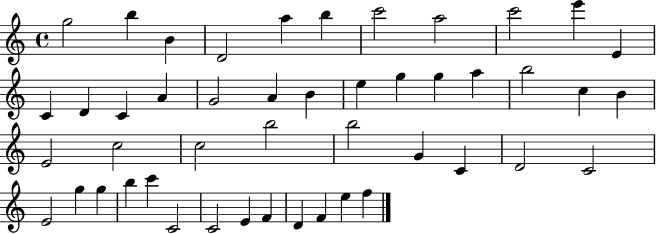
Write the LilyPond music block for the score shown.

{
  \clef treble
  \time 4/4
  \defaultTimeSignature
  \key c \major
  g''2 b''4 b'4 | d'2 a''4 b''4 | c'''2 a''2 | c'''2 e'''4 e'4 | \break c'4 d'4 c'4 a'4 | g'2 a'4 b'4 | e''4 g''4 g''4 a''4 | b''2 c''4 b'4 | \break e'2 c''2 | c''2 b''2 | b''2 g'4 c'4 | d'2 c'2 | \break e'2 g''4 g''4 | b''4 c'''4 c'2 | c'2 e'4 f'4 | d'4 f'4 e''4 f''4 | \break \bar "|."
}